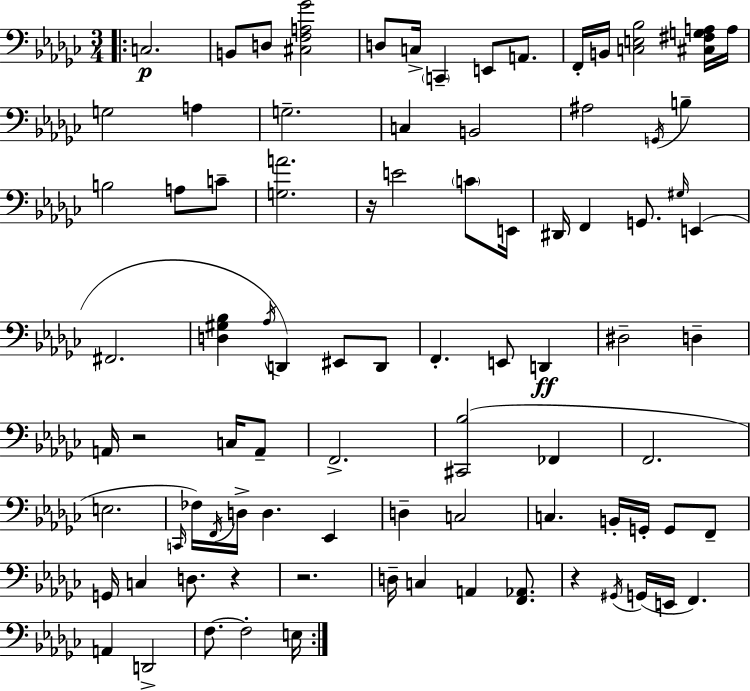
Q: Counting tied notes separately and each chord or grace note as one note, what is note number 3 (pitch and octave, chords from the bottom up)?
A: D3